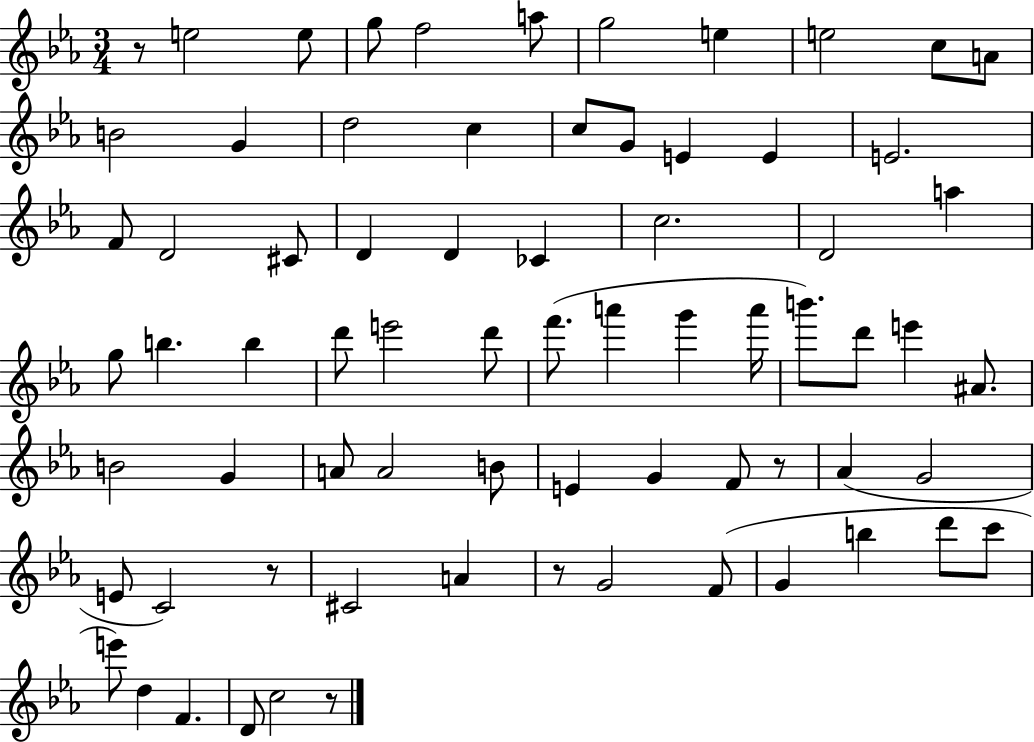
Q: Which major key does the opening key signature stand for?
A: Eb major